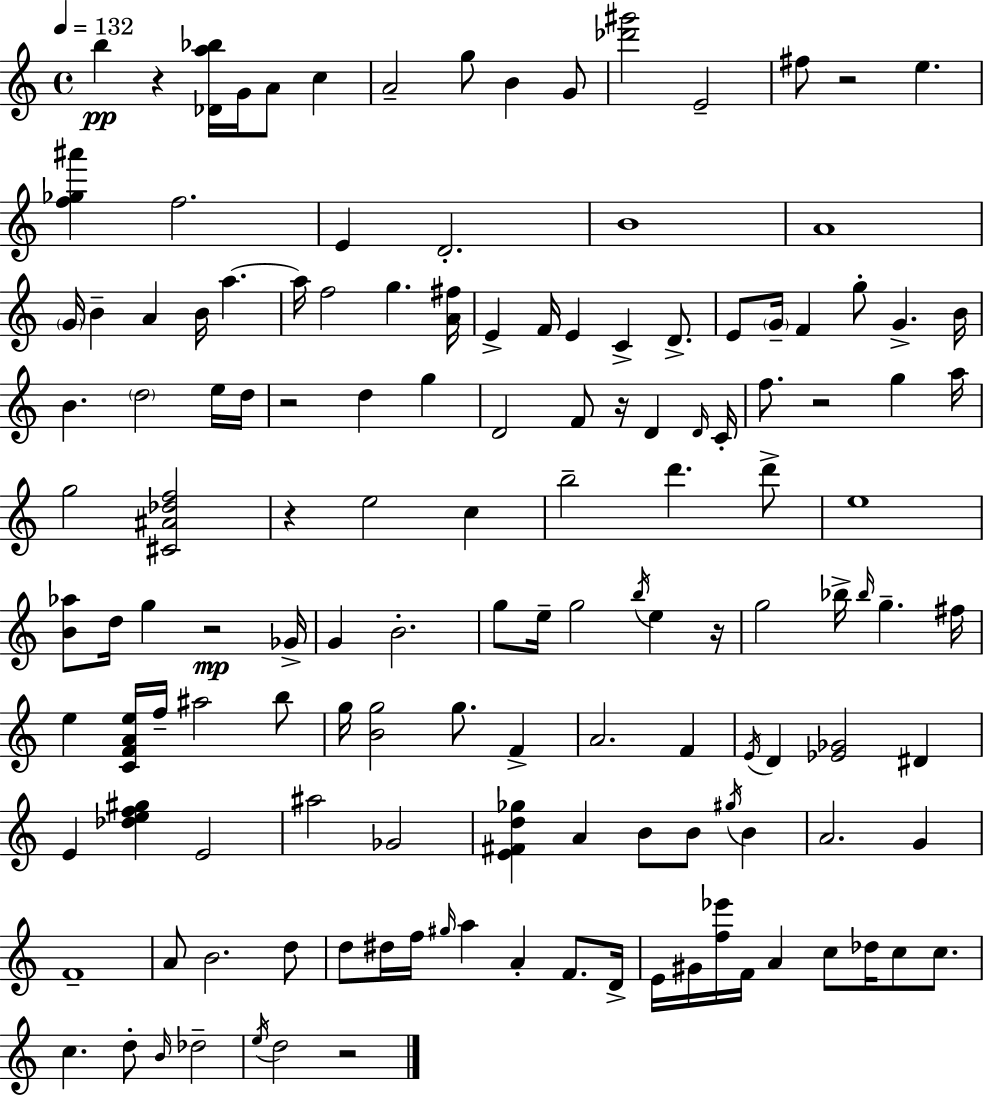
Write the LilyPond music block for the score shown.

{
  \clef treble
  \time 4/4
  \defaultTimeSignature
  \key c \major
  \tempo 4 = 132
  b''4\pp r4 <des' a'' bes''>16 g'16 a'8 c''4 | a'2-- g''8 b'4 g'8 | <des''' gis'''>2 e'2-- | fis''8 r2 e''4. | \break <f'' ges'' ais'''>4 f''2. | e'4 d'2.-. | b'1 | a'1 | \break \parenthesize g'16 b'4-- a'4 b'16 a''4.~ | a''16 f''2 g''4. <a' fis''>16 | e'4-> f'16 e'4 c'4-> d'8.-> | e'8 \parenthesize g'16-- f'4 g''8-. g'4.-> b'16 | \break b'4. \parenthesize d''2 e''16 d''16 | r2 d''4 g''4 | d'2 f'8 r16 d'4 \grace { d'16 } c'16-. | f''8. r2 g''4 a''16 | \break g''2 <cis' ais' des'' f''>2 | r4 e''2 c''4 | b''2-- d'''4. d'''8-> | e''1 | \break <b' aes''>8 d''16 g''4 r2\mp ges'16-> | g'4 b'2.-. | g''8 e''16-- g''2 \acciaccatura { b''16 } e''4 r16 | g''2 bes''16-> \grace { bes''16 } g''4.-- fis''16 | \break e''4 <c' f' a' e''>16 f''16-- ais''2 b''8 | g''16 <b' g''>2 g''8. f'4-> | a'2. f'4 | \acciaccatura { e'16 } d'4 <ees' ges'>2 dis'4 | \break e'4 <des'' e'' f'' gis''>4 e'2 | ais''2 ges'2 | <e' fis' d'' ges''>4 a'4 b'8 b'8 \acciaccatura { gis''16 } b'4 | a'2. g'4 | \break f'1-- | a'8 b'2. d''8 | d''8 dis''16 f''16 \grace { gis''16 } a''4 a'4-. f'8. d'16-> | e'16 gis'16 <f'' ees'''>16 f'16 a'4 c''8 des''16 c''8 c''8. | \break c''4. d''8-. \grace { b'16 } des''2-- | \acciaccatura { e''16 } d''2 r2 | \bar "|."
}